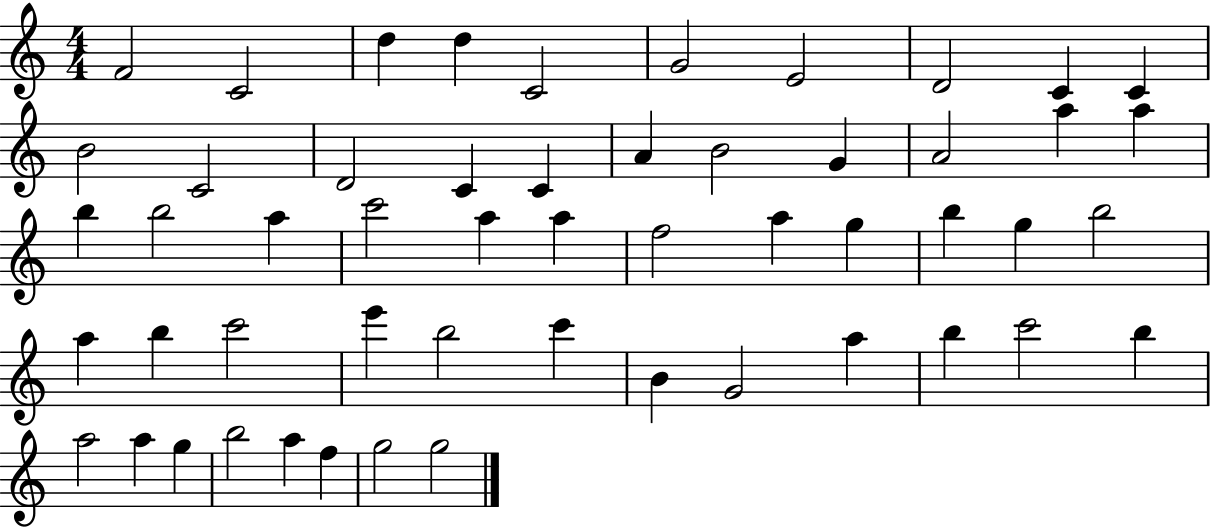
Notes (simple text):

F4/h C4/h D5/q D5/q C4/h G4/h E4/h D4/h C4/q C4/q B4/h C4/h D4/h C4/q C4/q A4/q B4/h G4/q A4/h A5/q A5/q B5/q B5/h A5/q C6/h A5/q A5/q F5/h A5/q G5/q B5/q G5/q B5/h A5/q B5/q C6/h E6/q B5/h C6/q B4/q G4/h A5/q B5/q C6/h B5/q A5/h A5/q G5/q B5/h A5/q F5/q G5/h G5/h